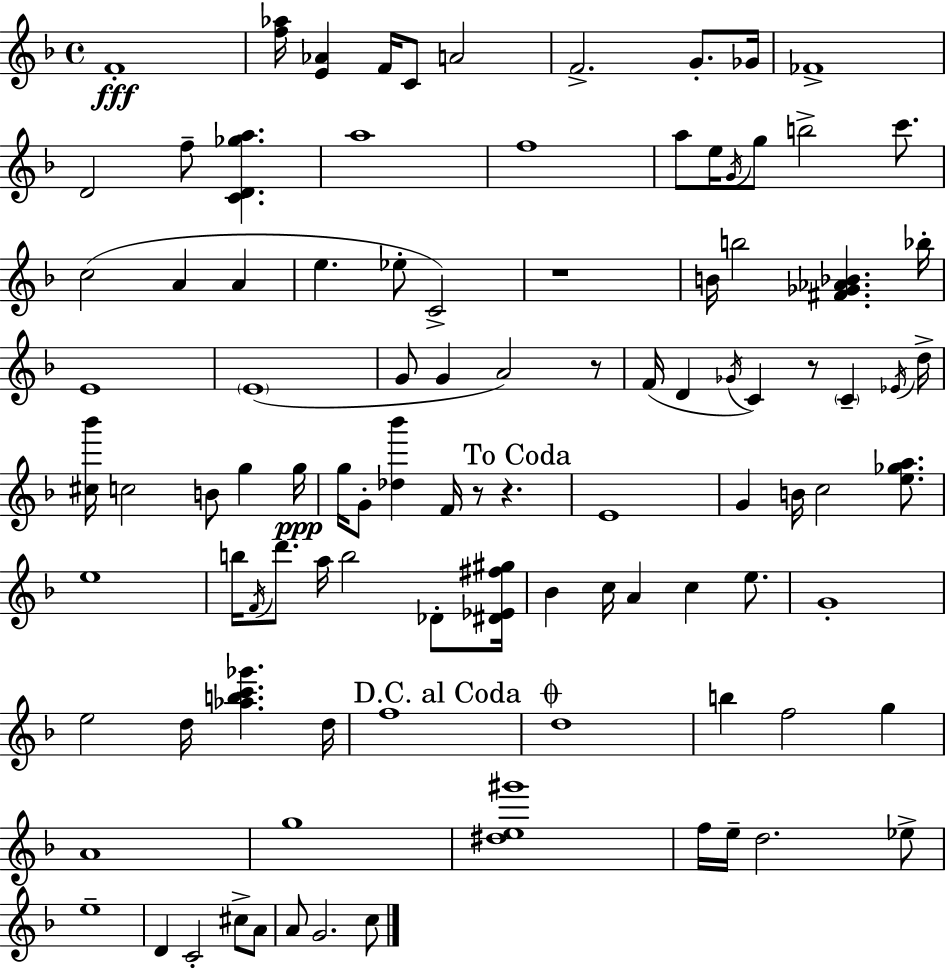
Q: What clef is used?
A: treble